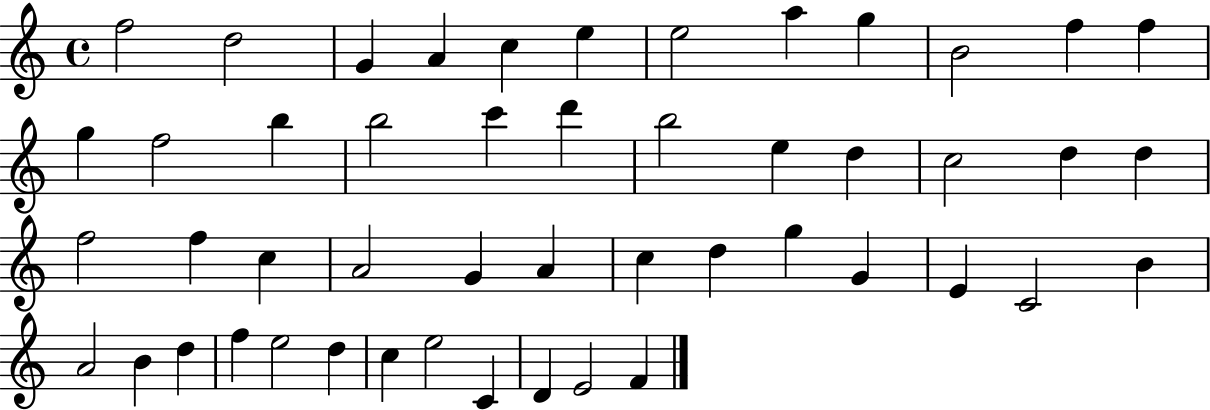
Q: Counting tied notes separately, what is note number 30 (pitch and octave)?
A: A4